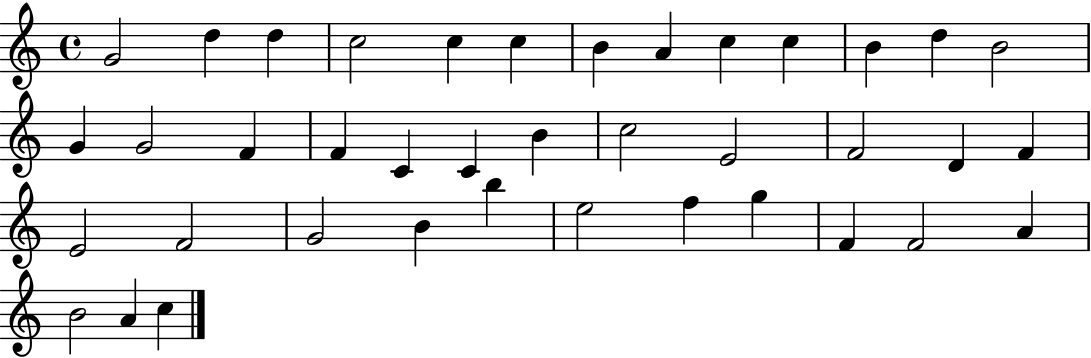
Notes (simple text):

G4/h D5/q D5/q C5/h C5/q C5/q B4/q A4/q C5/q C5/q B4/q D5/q B4/h G4/q G4/h F4/q F4/q C4/q C4/q B4/q C5/h E4/h F4/h D4/q F4/q E4/h F4/h G4/h B4/q B5/q E5/h F5/q G5/q F4/q F4/h A4/q B4/h A4/q C5/q